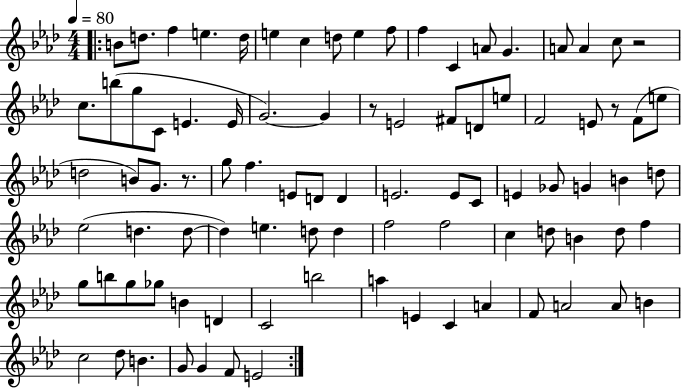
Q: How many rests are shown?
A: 4